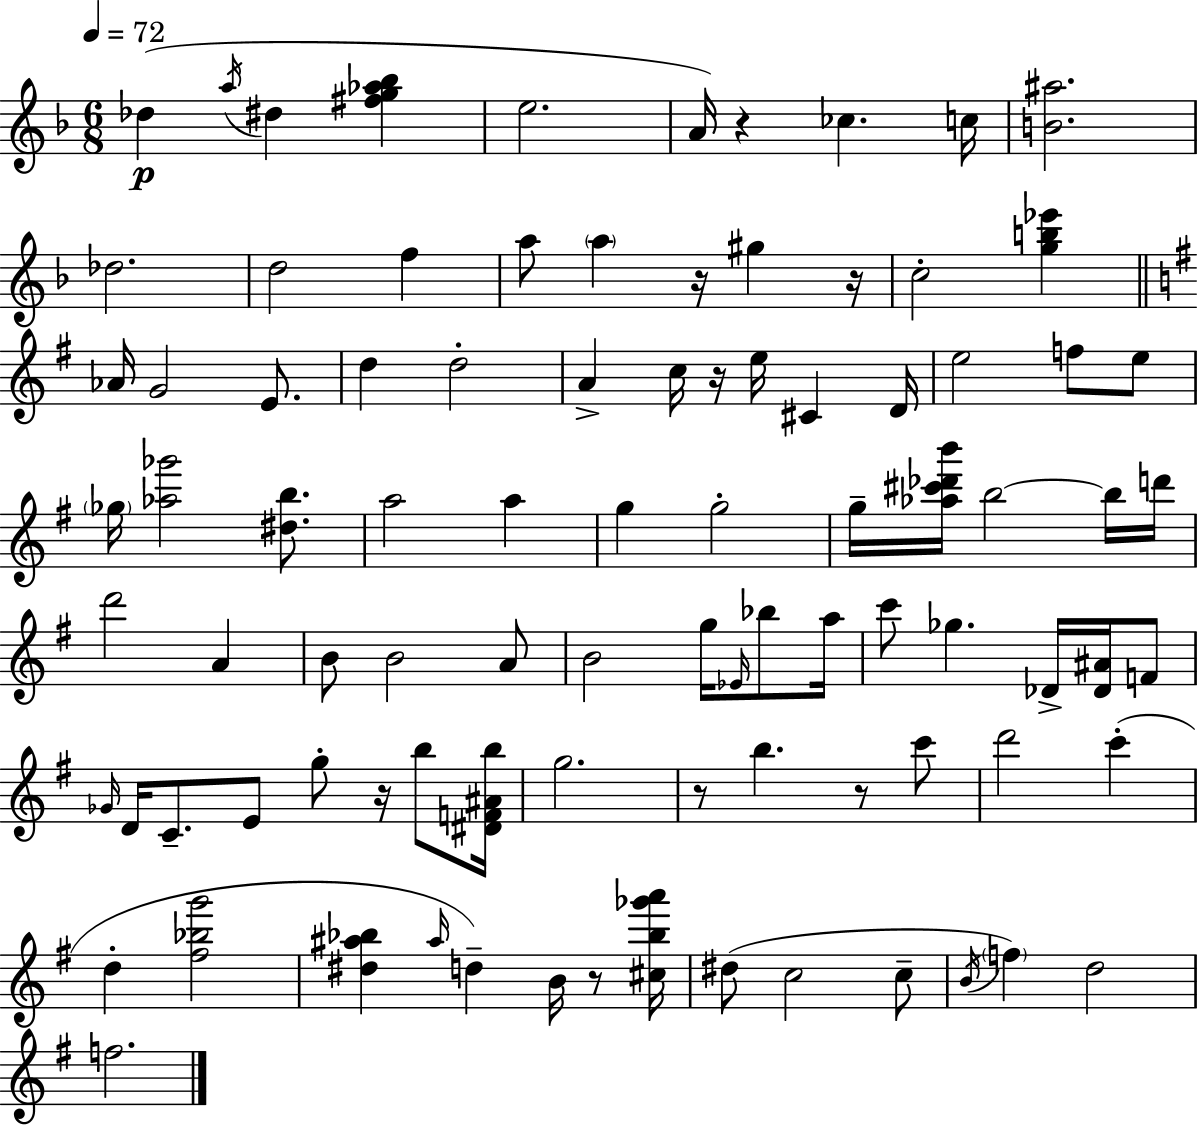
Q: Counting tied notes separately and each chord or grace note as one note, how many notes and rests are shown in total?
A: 91